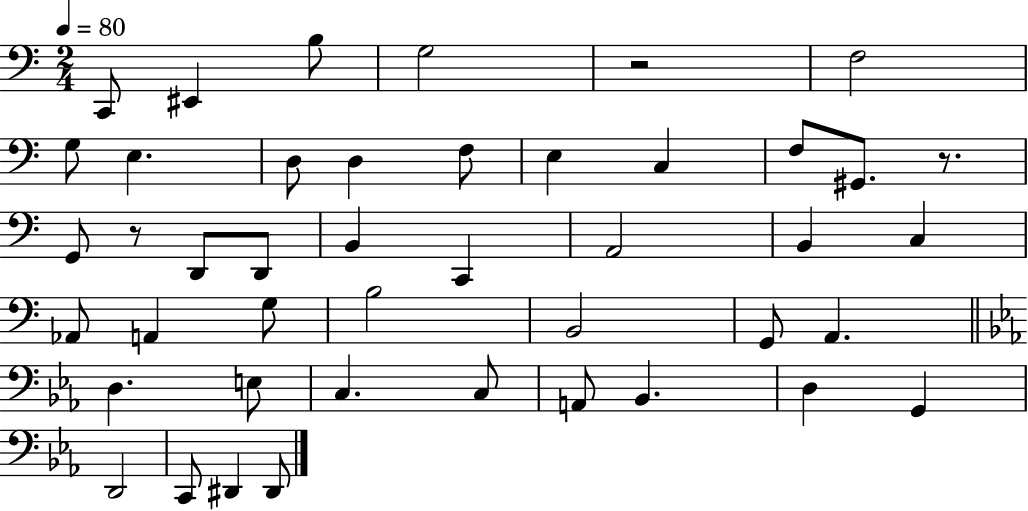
{
  \clef bass
  \numericTimeSignature
  \time 2/4
  \key c \major
  \tempo 4 = 80
  c,8 eis,4 b8 | g2 | r2 | f2 | \break g8 e4. | d8 d4 f8 | e4 c4 | f8 gis,8. r8. | \break g,8 r8 d,8 d,8 | b,4 c,4 | a,2 | b,4 c4 | \break aes,8 a,4 g8 | b2 | b,2 | g,8 a,4. | \break \bar "||" \break \key c \minor d4. e8 | c4. c8 | a,8 bes,4. | d4 g,4 | \break d,2 | c,8 dis,4 dis,8 | \bar "|."
}